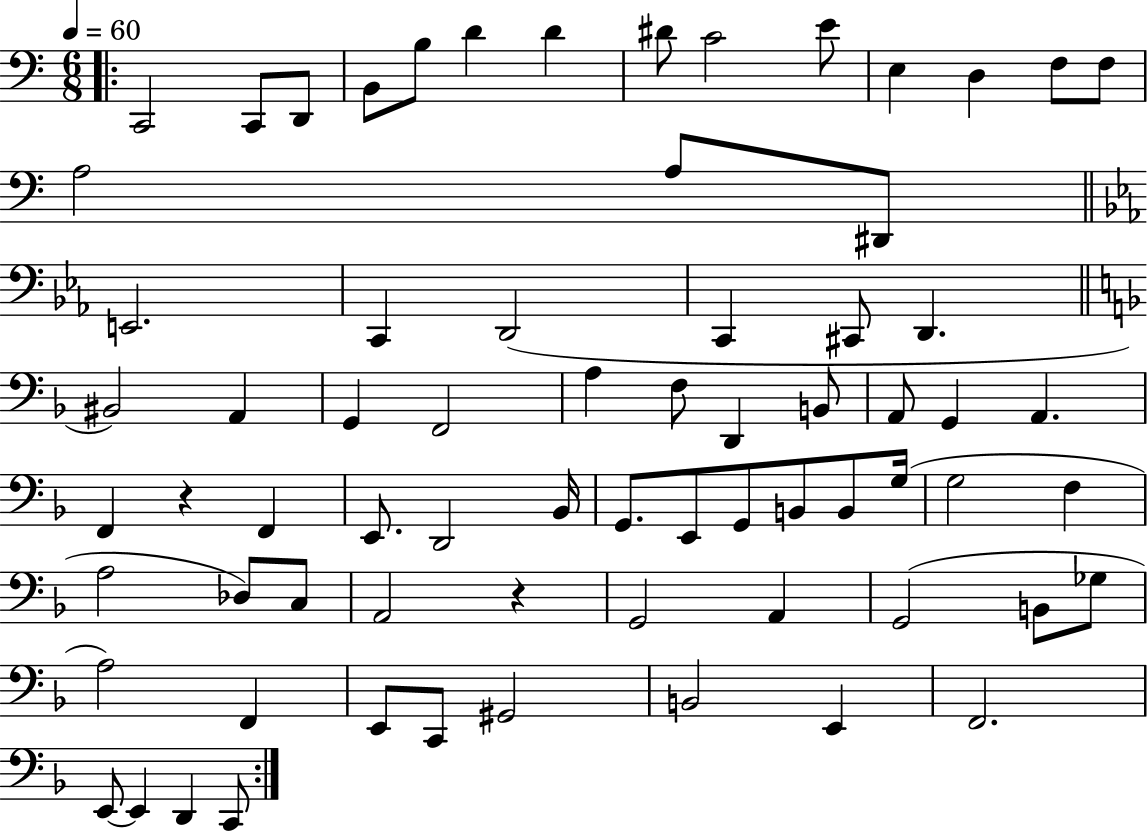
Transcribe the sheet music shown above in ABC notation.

X:1
T:
M:6/8
L:1/8
Q:1/4=60
K:C clef=bass
|: C,,4 C,, D,, | B,, B, D2 D2 | ^D C4 E | E,2 D,2 F, F, |
A,4 A, ^D,, ||
K:Eb clef=bass
=E,,6 | C,,2 (D,,4 | C,,2 ^C,, D,,3 ||
K:F clef=bass
^B,,4) A,,2 | G,,2 F,,4 | A,2 F, D,,2 =B,, | A,, G,,2 A,,3 |
F,,2 z2 F,,2 | E,,3/2 D,,4 B,,/2 | G,,3/2 E,, G,, =B,, =B,, (G,/2 | G,4 F,2 |
A,4 _D,) C, | A,,4 z2 | G,,4 A,,2 | (G,,4 =B,, _G, |
A,4) F,,2 | E,, C,, ^G,,4 | =B,,4 E,,2 | F,,6 |
E,,- E,,2 D,,2 C,, :|